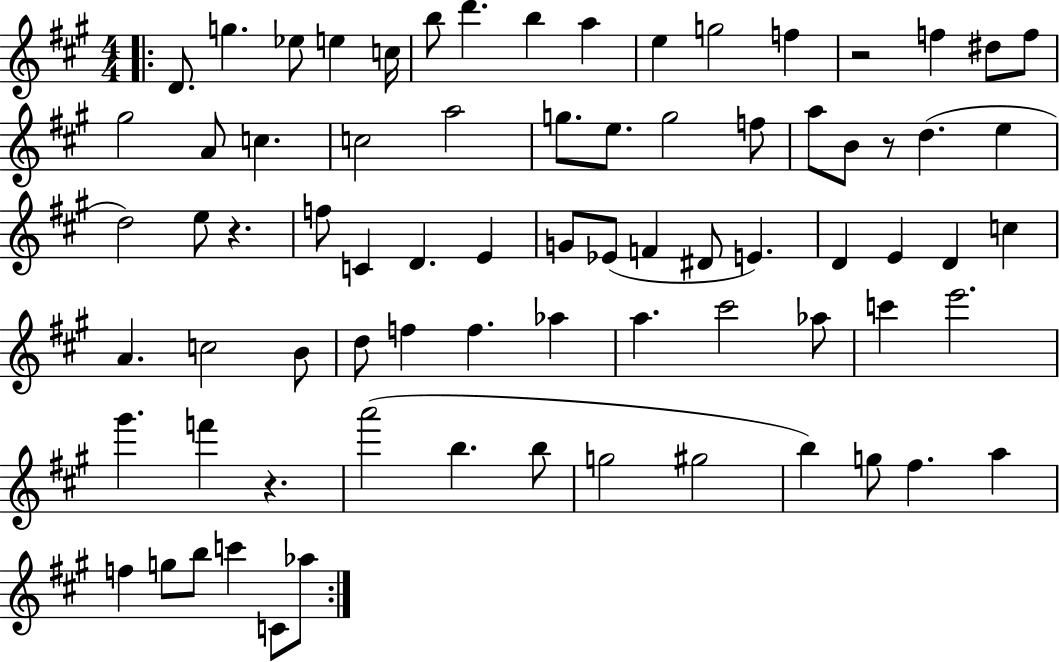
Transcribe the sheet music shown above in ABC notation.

X:1
T:
M:4/4
L:1/8
K:A
|: D3/2 =g3 _e =e2 =c/2 | b d'3 b2 a2 | e2 =g4 =f2 | z4 =f2 ^d =f |
g4 A =c3 | =c4 a4 | =g3/2 e3/2 =g4 =f | a B z (d3 e2 |
d4) e z3 | =f =C2 D3 E2 | =G (_E =F2 ^D =E3) | D2 E2 D2 =c2 |
A3 =c4 B | d =f2 =f3 _a2 | a3 c'4 _a | =c'2 e'6 |
g'3 =f'2 z3 | (a'4 b3 b | =g4 ^g4 | b2) =g f3 a2 |
=f2 =g b =c'2 =C _a :|